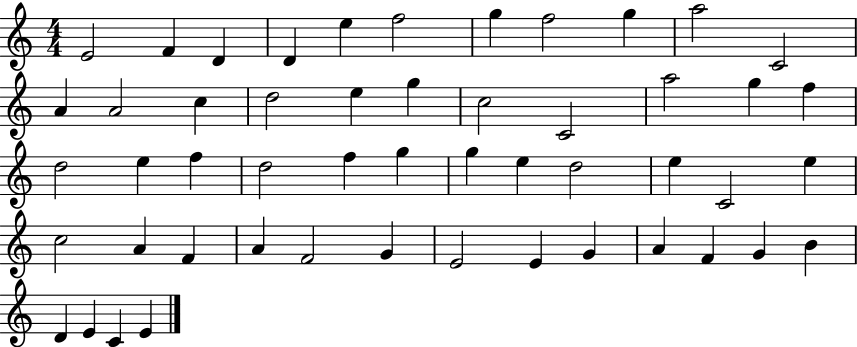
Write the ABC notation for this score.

X:1
T:
M:4/4
L:1/8
K:C
E4 F2 D2 | D2 e2 f4 | g2 f4 g2 | a4 C4 |
A2 A4 c2 | d4 e2 g2 | c4 C4 | a4 g2 f2 |
d4 e2 f2 | d4 f2 g2 | g2 e2 d4 | e2 C4 e2 |
c4 A2 F2 | A2 F4 G2 | E4 E2 G2 | A2 F2 G2 B2 |
D2 E2 C2 E2 |]